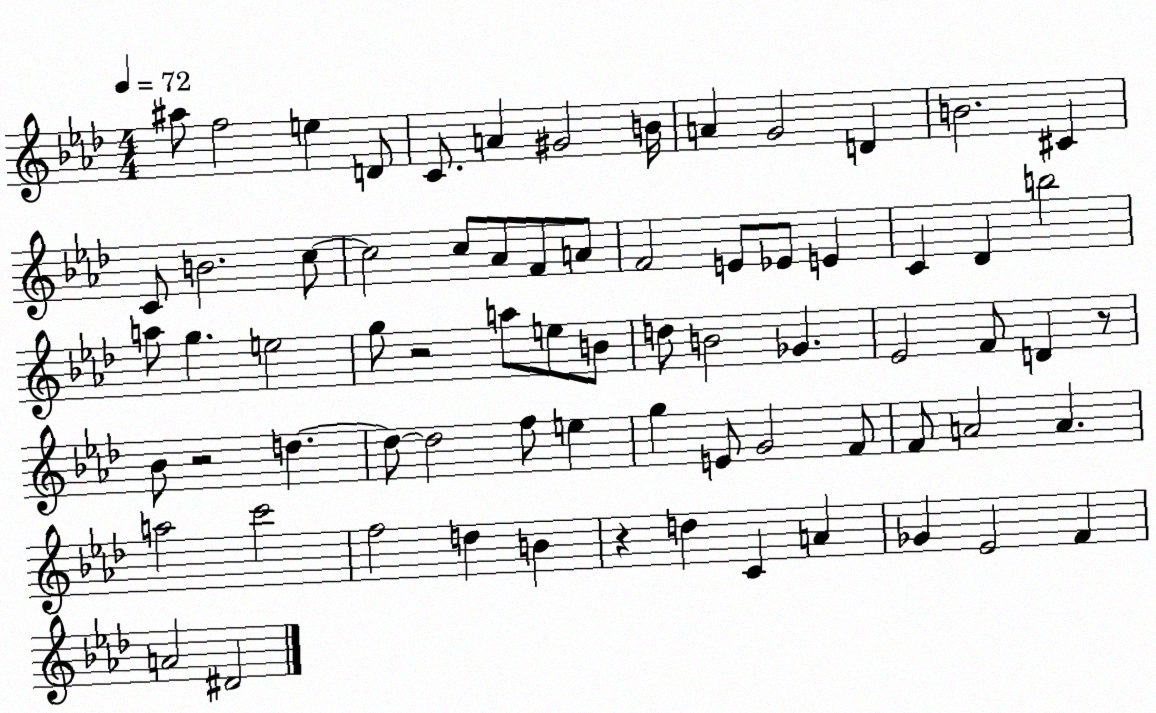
X:1
T:
M:4/4
L:1/8
Q:1/4=72
K:Ab
^a f4 =e2 =D | C3/2 =A2 ^G4 =B/2 | =A2 G4 =D2 | =B6 ^C2 |
C =B6 c- | c4 c A F =A | F4 =E _E =E2 | C2 D2 =b4 |
=a g3 =e4 | g z4 =a =e =B | =d =B4 _G3 | E4 F =D2 z |
B z4 =d3- | =d- =d4 f =e2 | g2 =E G4 F | F =A4 =A3 |
=a4 c'4 | f4 =d2 =B2 | z2 =d2 C2 =A2 | _G2 E4 F2 |
=A4 ^D4 |]